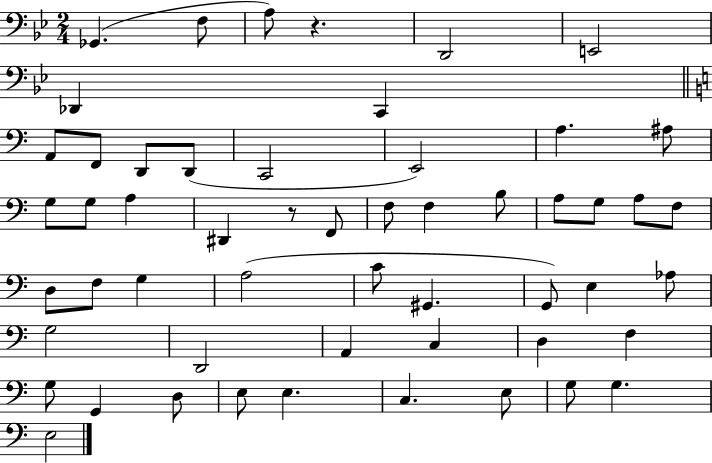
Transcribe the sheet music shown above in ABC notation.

X:1
T:
M:2/4
L:1/8
K:Bb clef=bass
(_G,,3 F, | A,) z3 | D,,4 | =E,,4 |
_D,,2 C,,2 ||
K:C clef=bass
A,, F,, D,, (D,, | C,,4 | E,,4) | A,3 ^A, |
G, G, A,2 | ^D,,2 z F,, | F, F,2 B, | A, G, A, F, |
D, F, G,2 | (A,4 | C ^G,,3 | G,,) E,2 _A, |
G,4 | D,,4 | A,,2 C,2 | D,2 F,2 |
G, G,,2 D, | E, E,3 | C,3 E, | G, G,3 |
E,4 |]